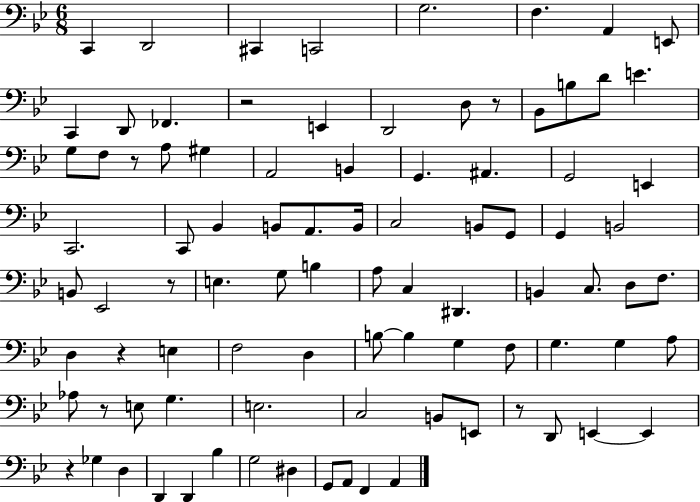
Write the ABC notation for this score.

X:1
T:
M:6/8
L:1/8
K:Bb clef=bass
C,,2 D,,4 | ^C,,2 =C,,4 | G,6 | F,3 A,,2 =E,, |
C,,2 D,, _F,,3 | z4 =E,,2 | D,,4 D, z | B,, =B, D =E3 |
G, F, z A, ^G,2 | A,,4 =B,,2 | G,,3 ^A,,3 | G,,4 =E,,2 |
C,,6 | C,, B,,2 =B,, A,,3/2 =B,,/2 | C,4 =B,, G,, | G,,2 =B,,4 |
=B,, E,,4 z | =E,3 G, =B,2 | A, C,2 ^D,,3 | =B,,2 C,3/2 D, F,3/2 |
D,2 z2 =E,2 | F,4 D,2 | =B,- =B,2 G,2 F, | G,3 G,2 A, |
_A, z =E, G,3 | =E,6 | C,4 =B,, =E,, | z D,, =E,,2- =E,,2 |
z2 _G,2 D,2 | D,,2 D,,2 B,2 | G,4 ^D,2 | G,, A,, F,,2 A,,2 |]